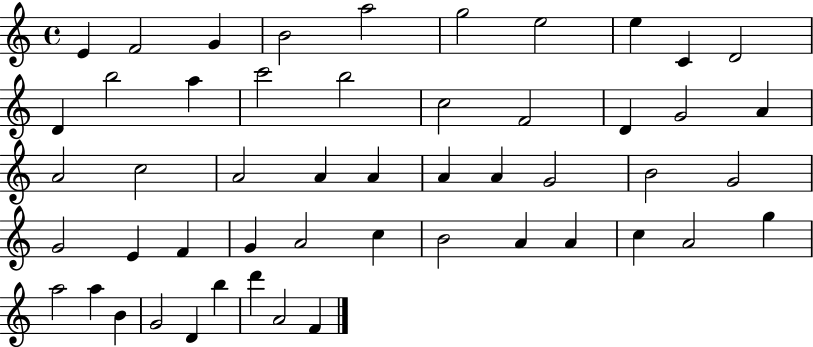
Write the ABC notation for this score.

X:1
T:
M:C
L:1/8
K:C
E2 F4 G2 | B4 a4 | g4 e4 | e2 C2 D4 |
D2 b4 a2 | c'4 b4 | c4 F4 | D2 G4 A2 |
A4 c4 | A4 A2 A2 | A2 A2 G4 | B4 G4 |
G4 E2 F2 | G2 A4 c2 | B4 A2 A2 | c2 A4 g2 |
a4 a2 B2 | G4 D2 b2 | d'2 A4 F2 |]